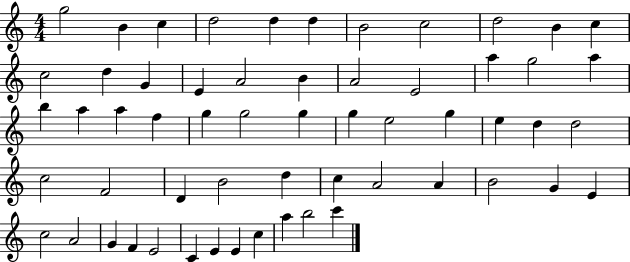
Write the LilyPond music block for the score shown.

{
  \clef treble
  \numericTimeSignature
  \time 4/4
  \key c \major
  g''2 b'4 c''4 | d''2 d''4 d''4 | b'2 c''2 | d''2 b'4 c''4 | \break c''2 d''4 g'4 | e'4 a'2 b'4 | a'2 e'2 | a''4 g''2 a''4 | \break b''4 a''4 a''4 f''4 | g''4 g''2 g''4 | g''4 e''2 g''4 | e''4 d''4 d''2 | \break c''2 f'2 | d'4 b'2 d''4 | c''4 a'2 a'4 | b'2 g'4 e'4 | \break c''2 a'2 | g'4 f'4 e'2 | c'4 e'4 e'4 c''4 | a''4 b''2 c'''4 | \break \bar "|."
}